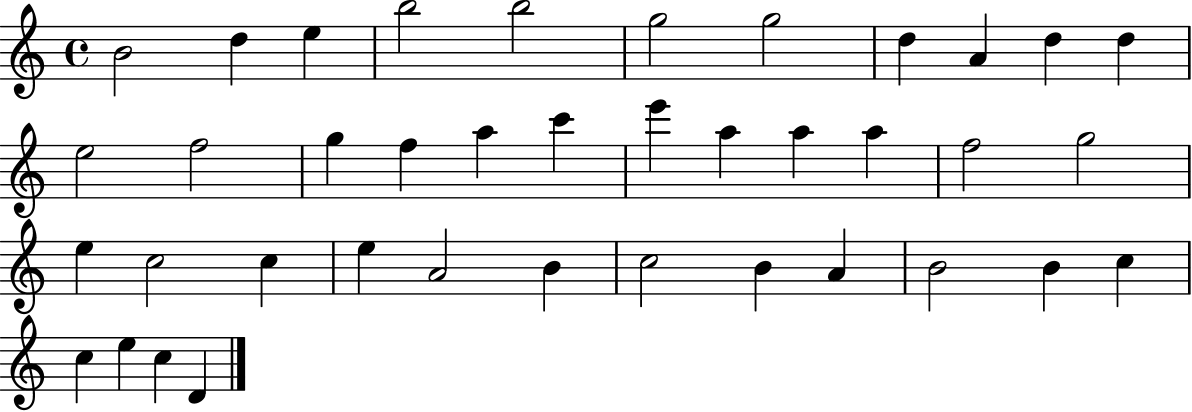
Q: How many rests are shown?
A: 0